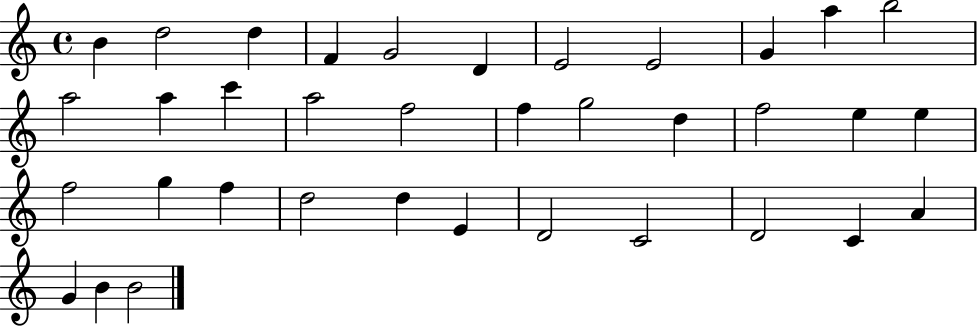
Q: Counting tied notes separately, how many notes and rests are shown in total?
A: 36